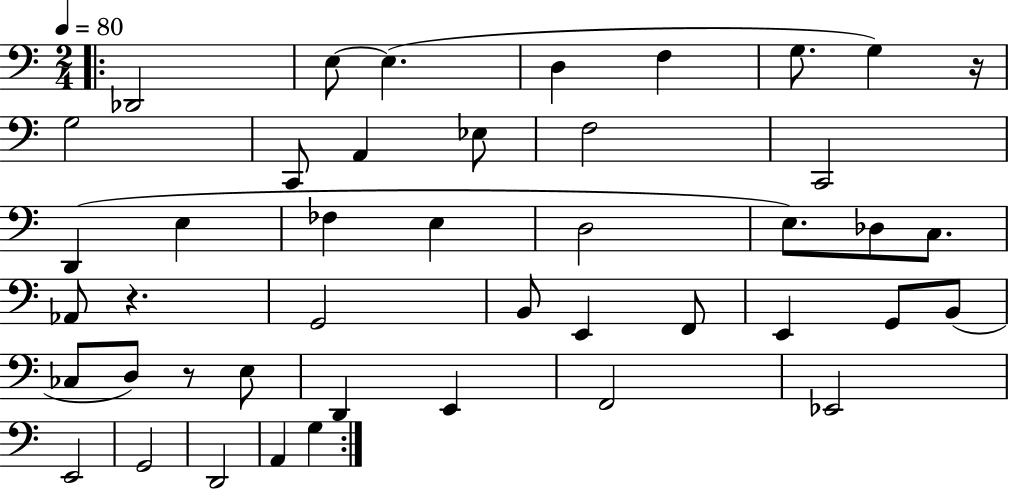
Db2/h E3/e E3/q. D3/q F3/q G3/e. G3/q R/s G3/h C2/e A2/q Eb3/e F3/h C2/h D2/q E3/q Fb3/q E3/q D3/h E3/e. Db3/e C3/e. Ab2/e R/q. G2/h B2/e E2/q F2/e E2/q G2/e B2/e Cb3/e D3/e R/e E3/e D2/q E2/q F2/h Eb2/h E2/h G2/h D2/h A2/q G3/q